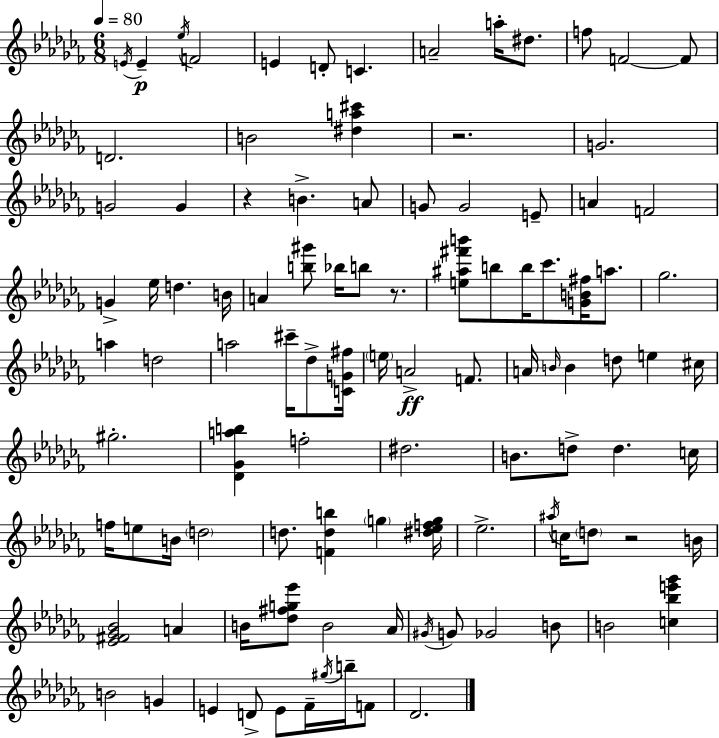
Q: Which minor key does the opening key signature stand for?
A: Ab minor